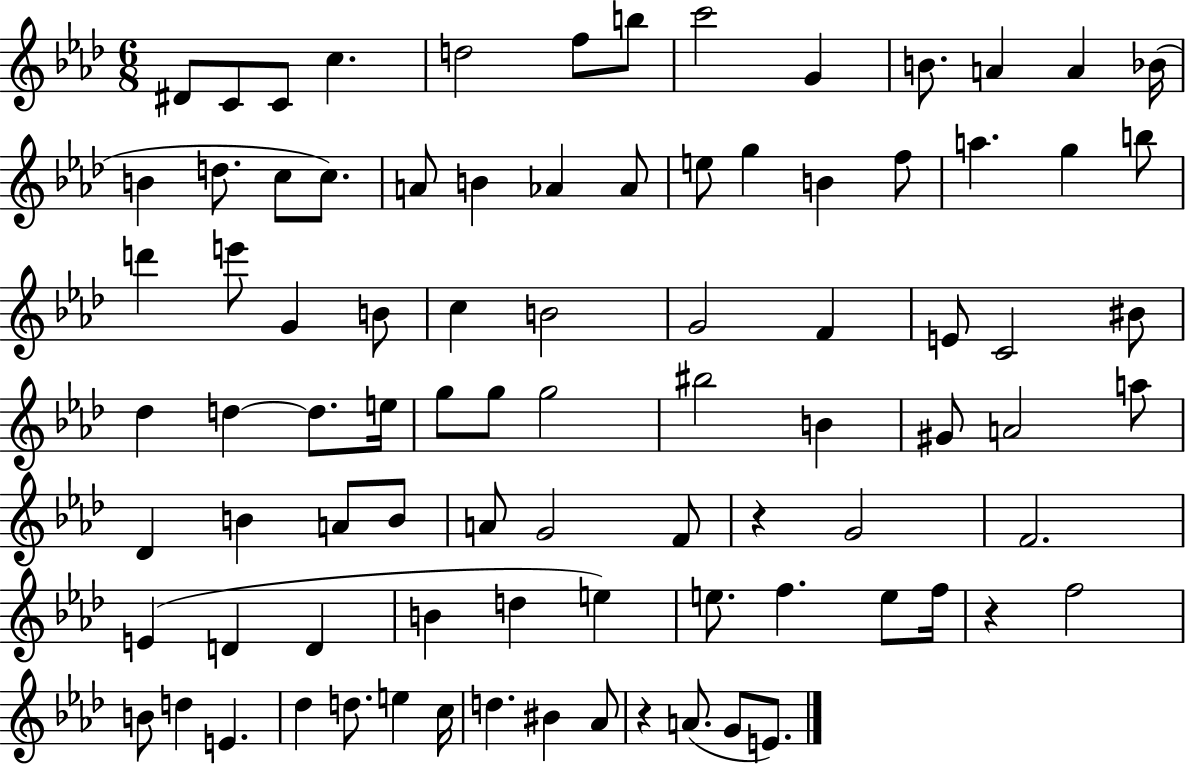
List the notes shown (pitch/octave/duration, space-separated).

D#4/e C4/e C4/e C5/q. D5/h F5/e B5/e C6/h G4/q B4/e. A4/q A4/q Bb4/s B4/q D5/e. C5/e C5/e. A4/e B4/q Ab4/q Ab4/e E5/e G5/q B4/q F5/e A5/q. G5/q B5/e D6/q E6/e G4/q B4/e C5/q B4/h G4/h F4/q E4/e C4/h B#4/e Db5/q D5/q D5/e. E5/s G5/e G5/e G5/h B#5/h B4/q G#4/e A4/h A5/e Db4/q B4/q A4/e B4/e A4/e G4/h F4/e R/q G4/h F4/h. E4/q D4/q D4/q B4/q D5/q E5/q E5/e. F5/q. E5/e F5/s R/q F5/h B4/e D5/q E4/q. Db5/q D5/e. E5/q C5/s D5/q. B#4/q Ab4/e R/q A4/e. G4/e E4/e.